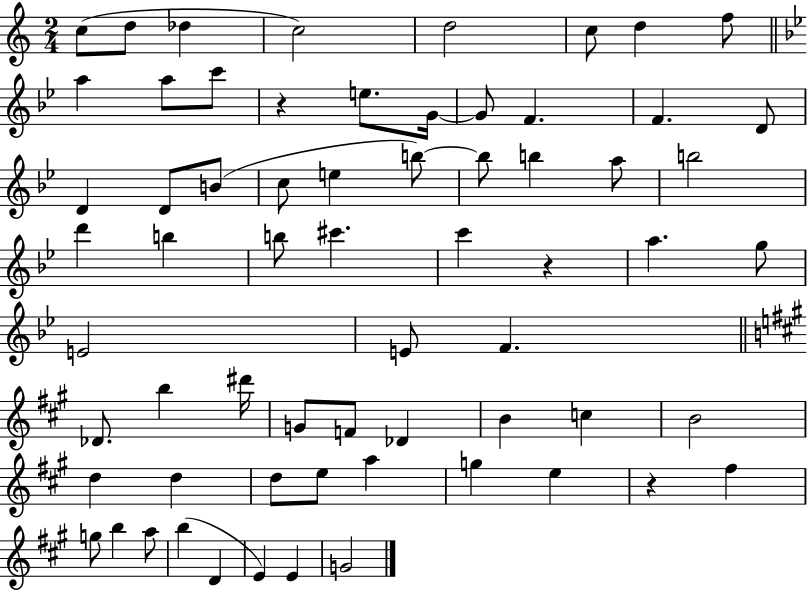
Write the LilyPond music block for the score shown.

{
  \clef treble
  \numericTimeSignature
  \time 2/4
  \key c \major
  c''8( d''8 des''4 | c''2) | d''2 | c''8 d''4 f''8 | \break \bar "||" \break \key g \minor a''4 a''8 c'''8 | r4 e''8. g'16~ | g'8 f'4. | f'4. d'8 | \break d'4 d'8 b'8( | c''8 e''4 b''8~) | b''8 b''4 a''8 | b''2 | \break d'''4 b''4 | b''8 cis'''4. | c'''4 r4 | a''4. g''8 | \break e'2 | e'8 f'4. | \bar "||" \break \key a \major des'8. b''4 dis'''16 | g'8 f'8 des'4 | b'4 c''4 | b'2 | \break d''4 d''4 | d''8 e''8 a''4 | g''4 e''4 | r4 fis''4 | \break g''8 b''4 a''8 | b''4( d'4 | e'4) e'4 | g'2 | \break \bar "|."
}